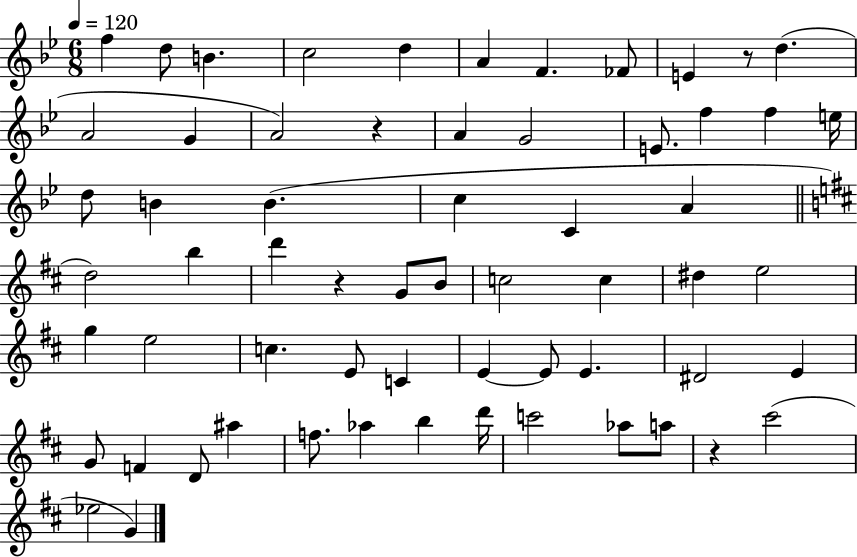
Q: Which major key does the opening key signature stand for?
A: Bb major